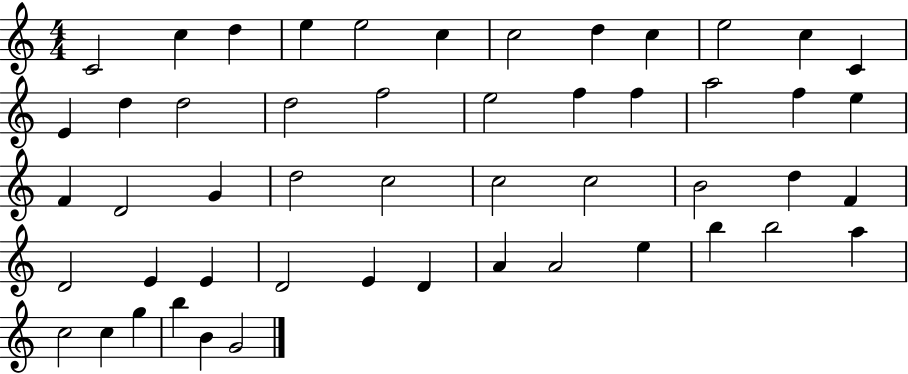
X:1
T:
M:4/4
L:1/8
K:C
C4 c2 d2 | e2 e4 c2 | c4 d2 c2 | e4 c2 C2 |
E2 d2 d4 | d4 f4 | e4 f2 f2 | a4 f2 e2 |
F2 D4 G2 | d4 c4 | c4 c4 | B4 d2 F2 |
D4 E2 E2 | D4 E2 D2 | A2 A4 e2 | b2 b4 a2 |
c4 c2 g2 | b2 B2 G4 |]